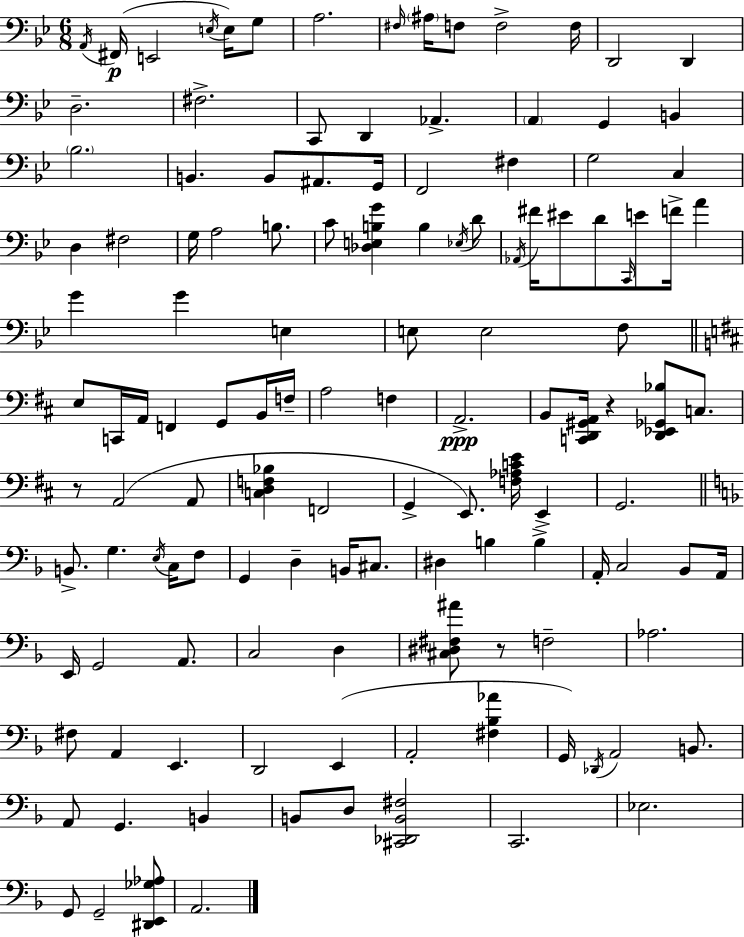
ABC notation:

X:1
T:
M:6/8
L:1/8
K:Bb clef=bass
{/A,,/2} (!p!^F,,/2 =E,,4 {/=E,/2} =E,/2) G, | A,6 | {^F,/2} ^A,/2 =F, !accent!=F,4 =F,/2 | D,,4 D,,2 |
!tenuto!D,6 | !accent!^F,6 | C,, D,,2 !accent!_A,,3 | A,,2 G,,2 =B,,2 |
B,6 | =B,,3 =B,, ^A,,3/2 G,,/2 | F,,4 ^F,2 | G,4 C,2 |
D,2 ^F,4 | G,/2 A,4 =B,3/2 | C [_D,=E,=B,G]2 =B,2 {/_E,/2} =D | {/_A,,/2} ^F/2 ^E D {C,,/2} =E !accent!=F/2 =A2 |
G2 G2 =E,2 | =E, =E,4 F, ||
K:Bm clef=bass
E, =C,,/2 A,,/2 =F,,2 G,, B,,/2 !tenuto!=F,/2 | A,4 =F,2 | !ppp!!accent!A,,6 | B,, [=C,,D,,^G,,A,,]/2 z2 [D,,_E,,_G,,_B,] =C,3/2 |
z (A,,4 A,, | [=C,D,=F,_B,]2 =F,,4 | !accent!G,,2 E,,3/2) [=F,_A,=CE]/2 !accent!E,,2 | G,,6 ||
K:Dm clef=bass
!accent!=B,,3/2 G,3 {/E,/2} C,/2 F, | G,,2 !tenuto!D,2 =B,,/2 ^C,3/2 | ^D,2 =B,2 !accent!=B,2 | .A,,/2 C,4 B,, A,,/2 |
E,,/2 G,,4 A,,3/2 | C,4 D,2 | [^C,^D,^F,^A] z !tenuto!=F,4 | _A,6 |
^F, A,,2 E,,3 | D,,4 (E,,2 | .A,,4 [^F,B,_A]2 | G,,/2) {/_D,,/2} A,,4 =B,,3/2 |
A,, G,,3 =B,,2 | =B,, D, [^C,,_D,,=B,,^F,]4 | C,,6 | _E,6 |
G,, !tenuto!G,,4 [^D,,E,,_G,_A,] | A,,6 |]